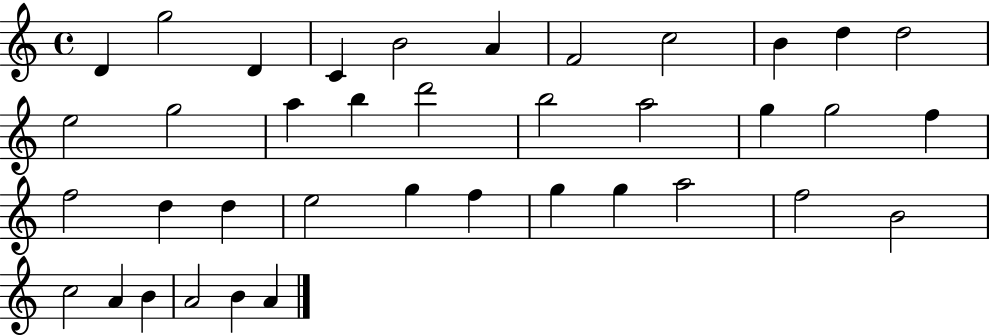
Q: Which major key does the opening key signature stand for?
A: C major